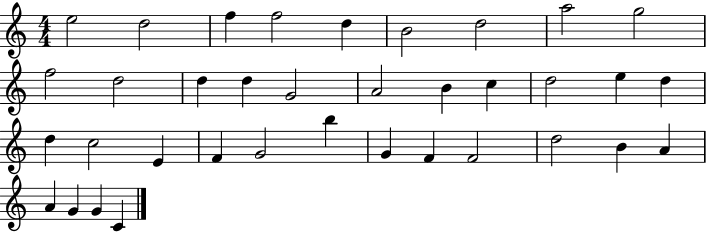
E5/h D5/h F5/q F5/h D5/q B4/h D5/h A5/h G5/h F5/h D5/h D5/q D5/q G4/h A4/h B4/q C5/q D5/h E5/q D5/q D5/q C5/h E4/q F4/q G4/h B5/q G4/q F4/q F4/h D5/h B4/q A4/q A4/q G4/q G4/q C4/q